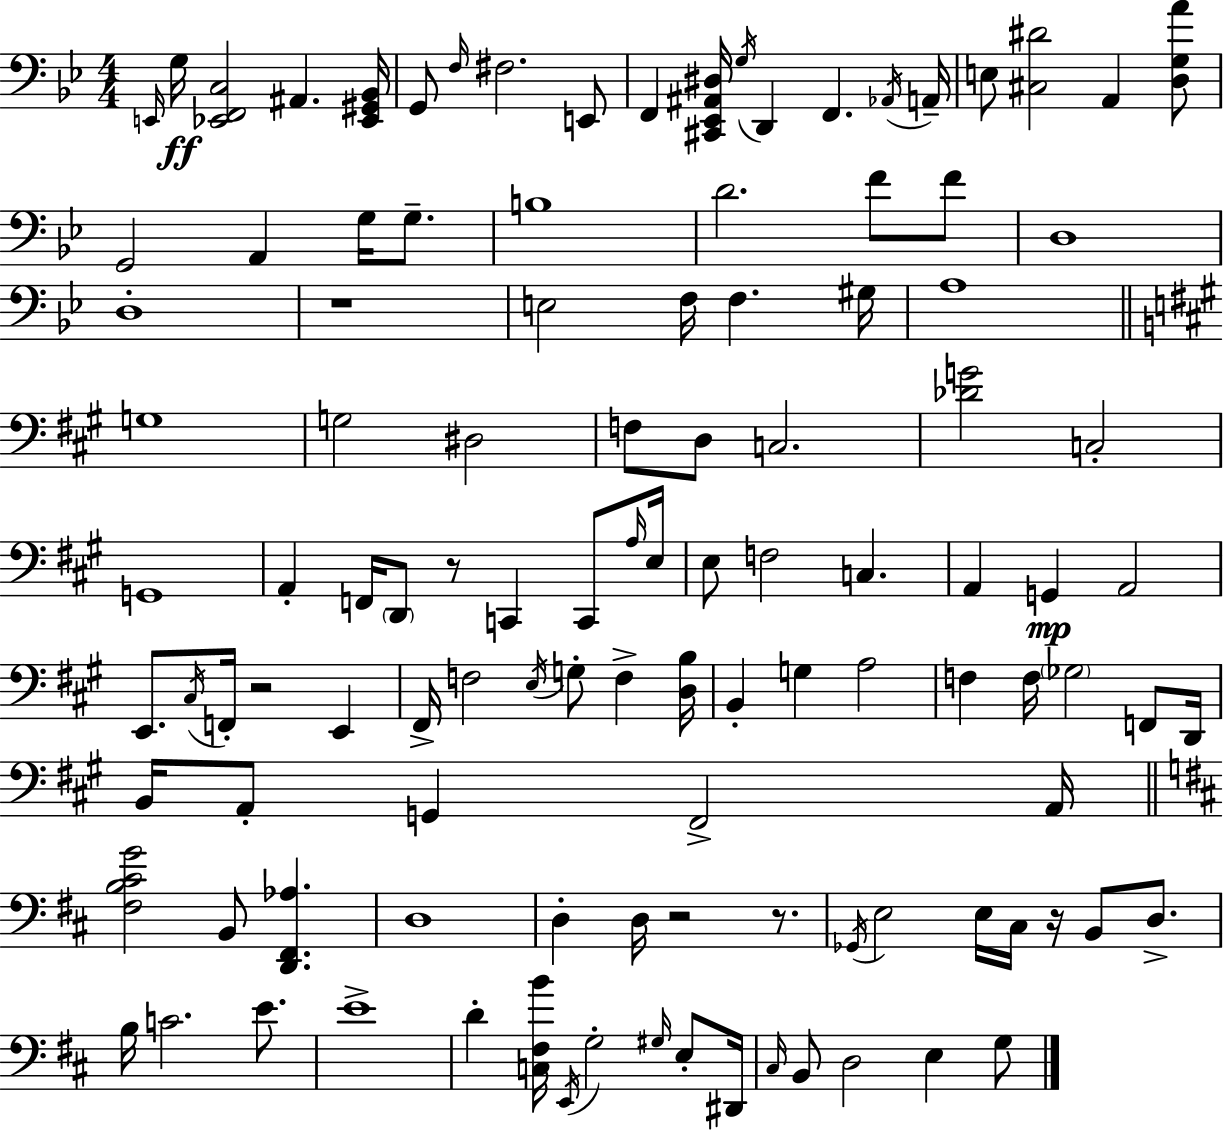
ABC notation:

X:1
T:
M:4/4
L:1/8
K:Gm clef=bass
{=E,,/2} !ff!G,/2 [_E,,F,,C,]4 ^A,,3 [_E,,^G,,B,,]/2 | G,, {F,/2} ^F,6 =E,, | F,,2 [^C,,E,,^A,,^D,]/2 {/G,/2} =D,,2 F,,3 {/_A,,/2} !tenuto!=A,,/2 | =E, [^C,^D]4 A,,2 [=D,G,A] |
G,,4 A,,2 G,/2 !tenuto!G,3/2 | =B,8 | D6 F F | D,8 |
.D,8 | z8 | =E,4 F,/2 F,3 ^G,/2 | A,8 ||
K:A clef=bass
=G,8 | =G,4 ^D,4 | =F, D, =C,6 | [_D=G]4 .=C,4 |
=G,,8 | .A,,2 =F,,/2 D,, z =C,,2 =C,, {A,/2} E,/2 | E, =F,4 =C,3 | A,,2 !mp!=G,,2 A,,4 |
E,,3/2 {/C,/2} .=F,,/2 z4 E,,2 | !accent!F,,/2 =F,4 {/E,/2} .=G, !accent!=F,2 [D,B,]/2 | .B,,2 =G,2 A,4 | =F,2 =F,/2 _G,4 =F,, D,,/2 |
B,,/2 .A,, =G,,2 !accent!F,,4 A,,/2 ||
K:Bm clef=bass
[F,B,CG]4 B,, [D,,F,,_A,]3 | D,8 | .D,2 D,/2 z4 z3/2 | {/_G,,/2} E,4 E,/2 C,/2 z/2 B,, !accent!D,3/2 |
B,/2 =C6 E3/2 | !accent!E8 | .D2 [=C,F,B]/2 {/E,,/2} .G,4 {^G,/2} .E, ^D,,/2 | {C,/2} B,, D,4 E,2 G, |]